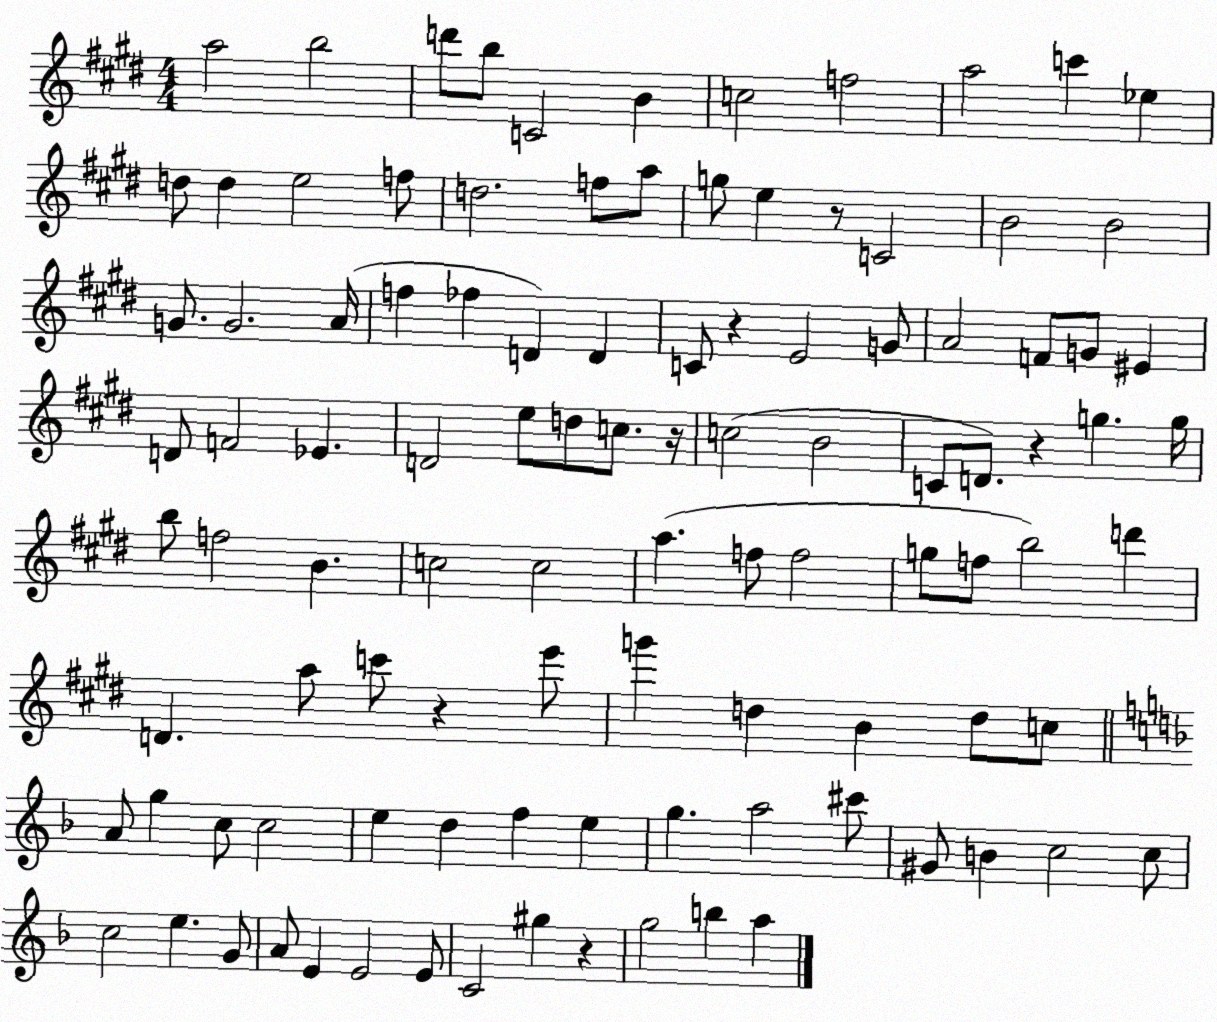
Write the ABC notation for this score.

X:1
T:
M:4/4
L:1/8
K:E
a4 b4 | =d' b =C4 B2 | =c4 =f4 | a4 =c'2 _e2 |
=d =d2 e4 =f | =d6 =f a | =g e2 z =C4 | B4 B4 |
=G3/2 =G6 (A/2 | =f2 _f2 =D2) =D2 | =C z2 E4 =G | A4 =F =G ^E2 |
=D =F4 _E3 | =D4 e =d =c3/2 z/2 | (=c4 B4 | =C =D3/2) z2 =g3 =g/2 |
b =f4 B3 | =c4 =c4 | (a3 =f =f4 | =g =f b4) =d'2 |
=D3 a =c' z2 e' | =g'2 =d2 B2 =d =c ||
K:F
A g2 c c4 | e2 d2 f2 e2 | g3 a4 ^c' | ^G =B2 c4 c |
c4 e3 G | A E2 E4 E | C4 ^g2 z2 | g4 =b2 a2 |]